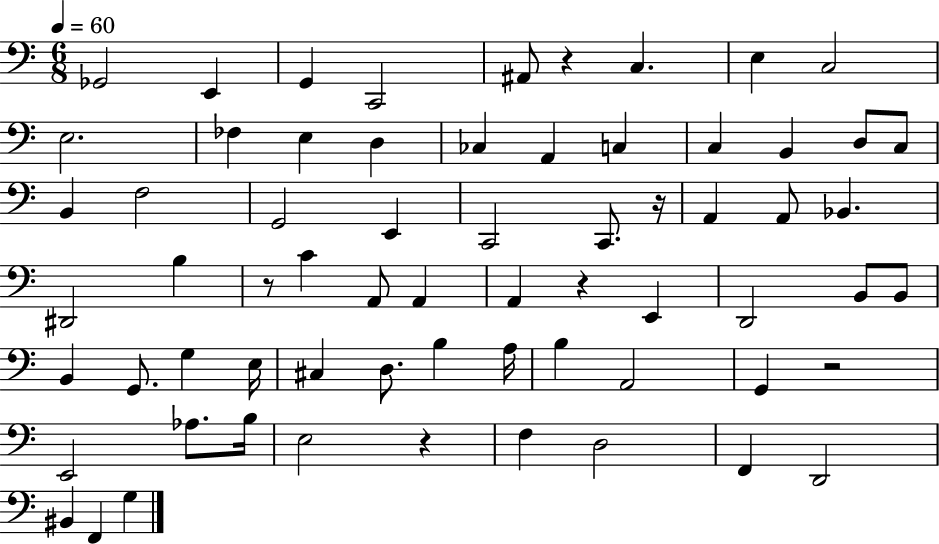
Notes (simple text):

Gb2/h E2/q G2/q C2/h A#2/e R/q C3/q. E3/q C3/h E3/h. Fb3/q E3/q D3/q Cb3/q A2/q C3/q C3/q B2/q D3/e C3/e B2/q F3/h G2/h E2/q C2/h C2/e. R/s A2/q A2/e Bb2/q. D#2/h B3/q R/e C4/q A2/e A2/q A2/q R/q E2/q D2/h B2/e B2/e B2/q G2/e. G3/q E3/s C#3/q D3/e. B3/q A3/s B3/q A2/h G2/q R/h E2/h Ab3/e. B3/s E3/h R/q F3/q D3/h F2/q D2/h B#2/q F2/q G3/q